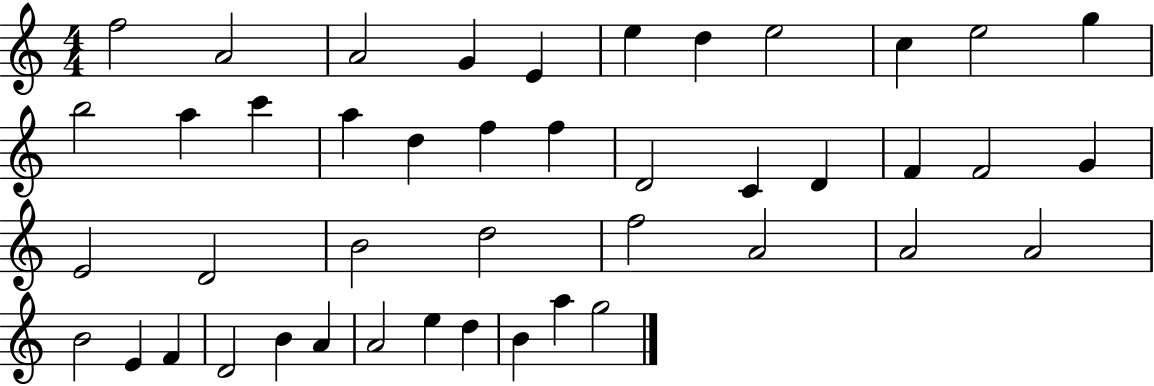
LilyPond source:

{
  \clef treble
  \numericTimeSignature
  \time 4/4
  \key c \major
  f''2 a'2 | a'2 g'4 e'4 | e''4 d''4 e''2 | c''4 e''2 g''4 | \break b''2 a''4 c'''4 | a''4 d''4 f''4 f''4 | d'2 c'4 d'4 | f'4 f'2 g'4 | \break e'2 d'2 | b'2 d''2 | f''2 a'2 | a'2 a'2 | \break b'2 e'4 f'4 | d'2 b'4 a'4 | a'2 e''4 d''4 | b'4 a''4 g''2 | \break \bar "|."
}